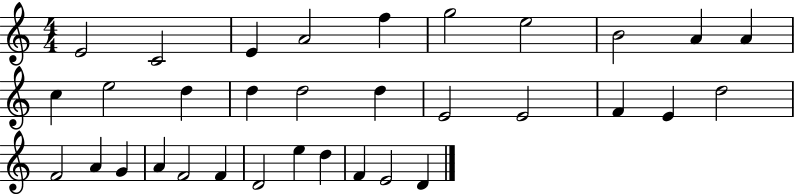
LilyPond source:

{
  \clef treble
  \numericTimeSignature
  \time 4/4
  \key c \major
  e'2 c'2 | e'4 a'2 f''4 | g''2 e''2 | b'2 a'4 a'4 | \break c''4 e''2 d''4 | d''4 d''2 d''4 | e'2 e'2 | f'4 e'4 d''2 | \break f'2 a'4 g'4 | a'4 f'2 f'4 | d'2 e''4 d''4 | f'4 e'2 d'4 | \break \bar "|."
}